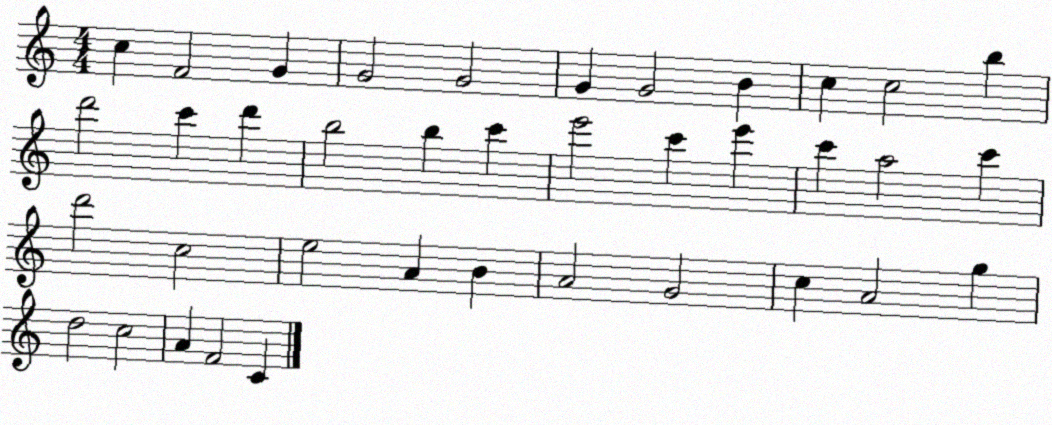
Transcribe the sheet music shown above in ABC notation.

X:1
T:
M:4/4
L:1/8
K:C
c2 F4 G2 | G4 G4 | G2 G4 B2 | c2 c4 b2 |
d'4 c'2 d'2 | b4 b2 c'2 | e'4 c'2 e'2 | c'2 a4 c'2 |
d'4 c4 | e4 A2 B2 | A4 G4 | c2 A4 g2 |
d4 c4 | A2 F4 C2 |]